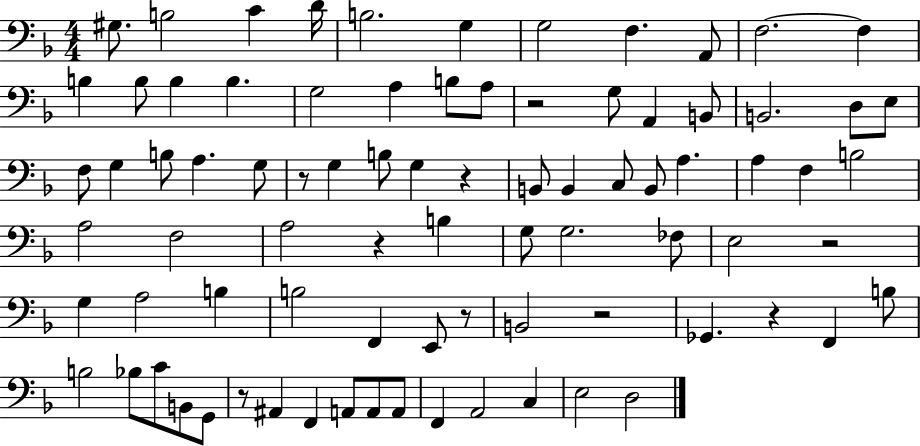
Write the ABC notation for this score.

X:1
T:
M:4/4
L:1/8
K:F clef=bass
^G,3/2 =B,4 C2 D/2 | =B,6 G,2 | G,4 F,3 A,, | F,6- F,2 |
=B,2 =B, =B,2 =B,3 | G,4 A,2 =B, A, | z4 G, A,,2 =B,, | =B,,6 D, E, |
F, G,2 =B, A,3 G, | z G,2 =B, G,2 z2 | =B,, =B,,2 C, =B,, A,3 | A,2 F,2 =B,4 |
A,4 F,4 | A,4 z2 =B,2 | G, G,6 _F, | E,4 z4 |
G,2 A,4 =B,2 | =B,4 F,,2 E,, z | =B,,4 z4 | _G,,3 z2 F,,2 =B, |
=B,4 _B, C =B,, G,, | z ^A,,2 F,,2 =A,, =A,, =A,, | F,,2 A,,4 C,2 | E,4 D,4 |]